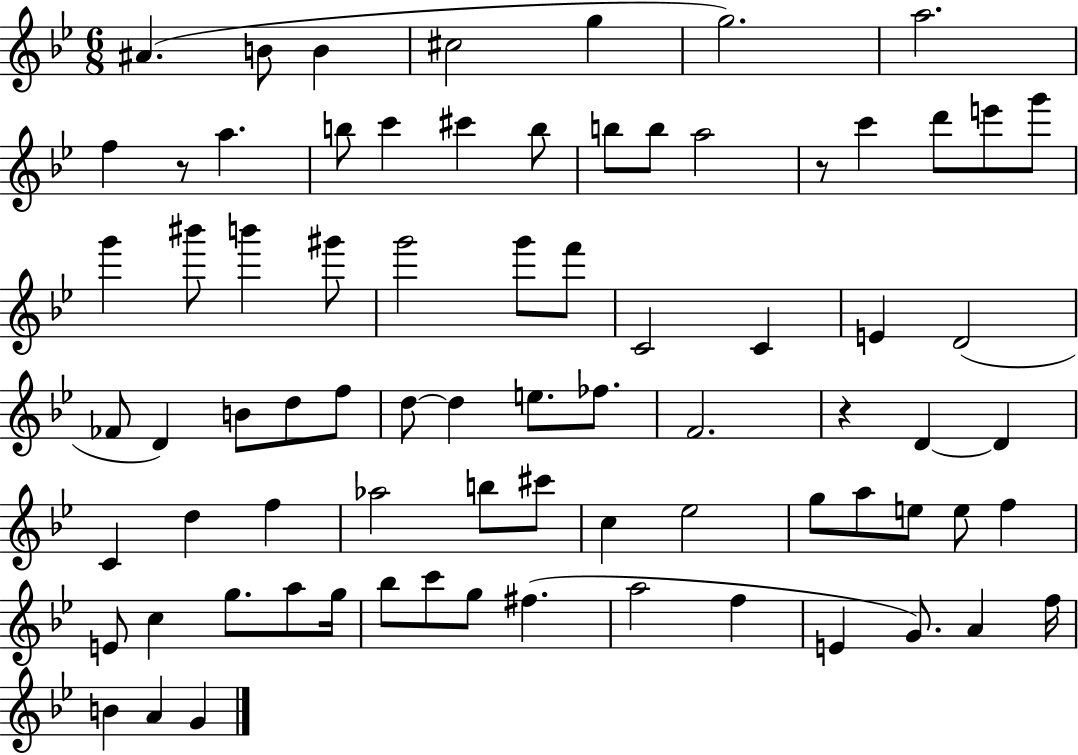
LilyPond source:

{
  \clef treble
  \numericTimeSignature
  \time 6/8
  \key bes \major
  ais'4.( b'8 b'4 | cis''2 g''4 | g''2.) | a''2. | \break f''4 r8 a''4. | b''8 c'''4 cis'''4 b''8 | b''8 b''8 a''2 | r8 c'''4 d'''8 e'''8 g'''8 | \break g'''4 bis'''8 b'''4 gis'''8 | g'''2 g'''8 f'''8 | c'2 c'4 | e'4 d'2( | \break fes'8 d'4) b'8 d''8 f''8 | d''8~ d''4 e''8. fes''8. | f'2. | r4 d'4~ d'4 | \break c'4 d''4 f''4 | aes''2 b''8 cis'''8 | c''4 ees''2 | g''8 a''8 e''8 e''8 f''4 | \break e'8 c''4 g''8. a''8 g''16 | bes''8 c'''8 g''8 fis''4.( | a''2 f''4 | e'4 g'8.) a'4 f''16 | \break b'4 a'4 g'4 | \bar "|."
}